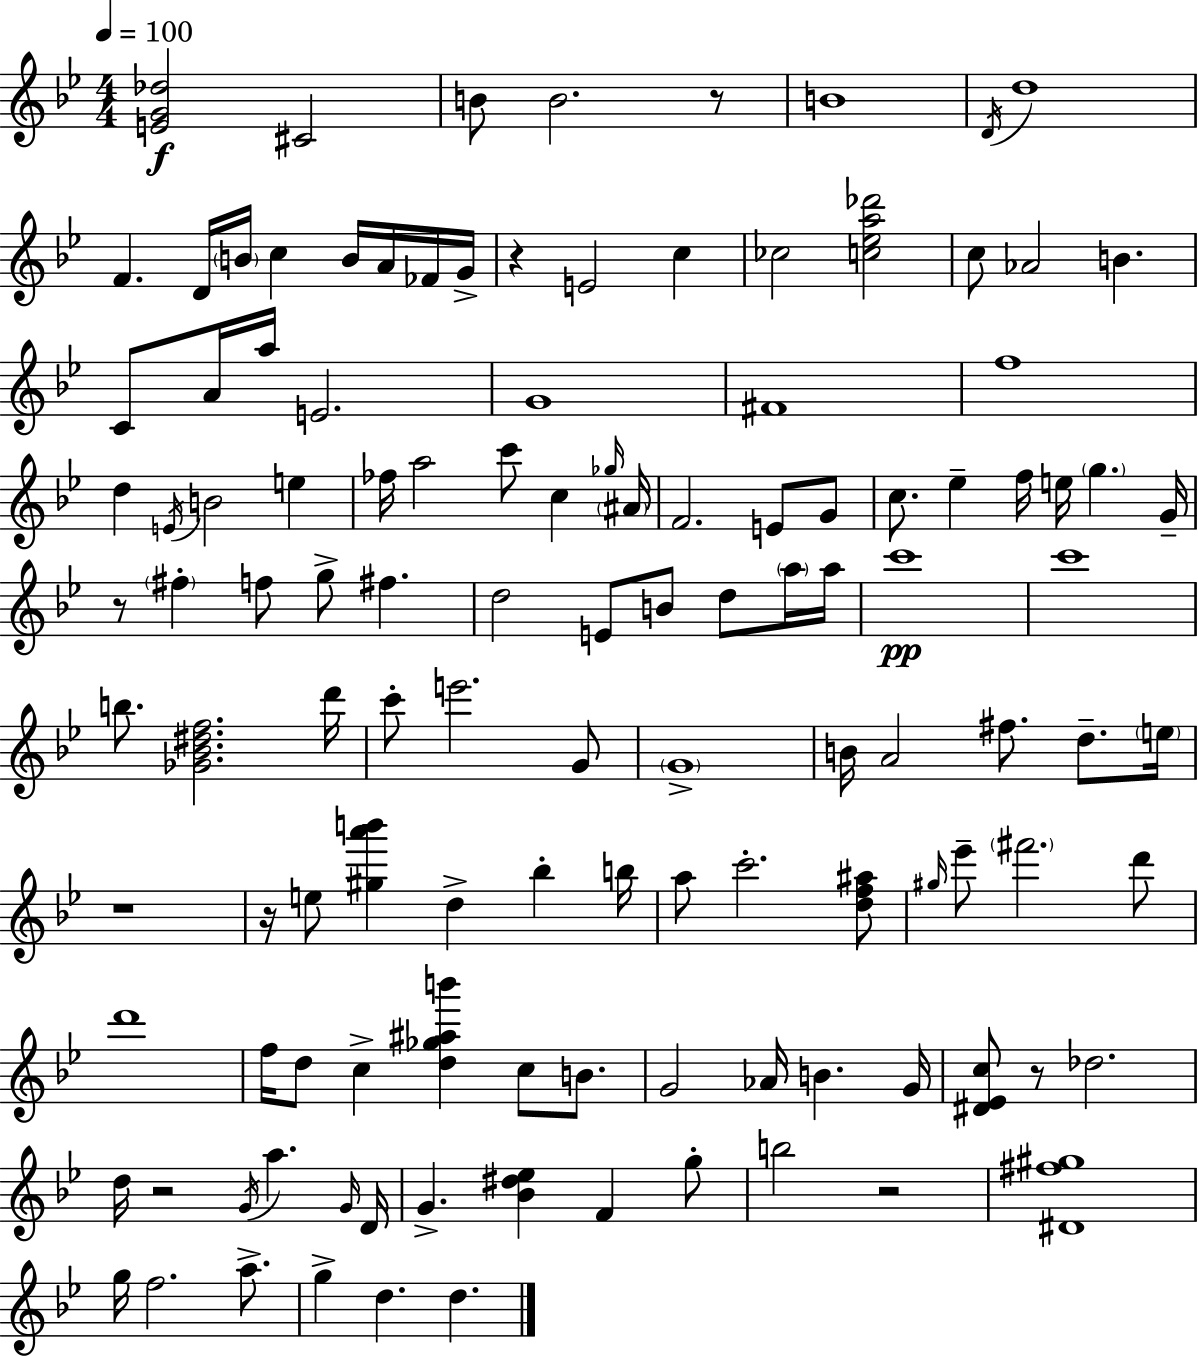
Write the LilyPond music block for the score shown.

{
  \clef treble
  \numericTimeSignature
  \time 4/4
  \key bes \major
  \tempo 4 = 100
  <e' g' des''>2\f cis'2 | b'8 b'2. r8 | b'1 | \acciaccatura { d'16 } d''1 | \break f'4. d'16 \parenthesize b'16 c''4 b'16 a'16 fes'16 g'16-> | r4 e'2 c''4 | ces''2 <c'' ees'' a'' des'''>2 | c''8 aes'2 b'4. | \break c'8 a'16 a''16 e'2. | g'1 | fis'1 | f''1 | \break d''4 \acciaccatura { e'16 } b'2 e''4 | fes''16 a''2 c'''8 c''4 \grace { ges''16 } \parenthesize ais'16 | f'2. e'8 g'8 | c''8. ees''4-- f''16 e''16 \parenthesize g''4. g'16-- | \break r8 \parenthesize fis''4-. f''8 g''8-> fis''4. | d''2 e'8 b'8 d''8 \parenthesize a''16 a''16 | c'''1\pp | c'''1 | \break b''8. <ges' bes' dis'' f''>2. d'''16 | c'''8-. e'''2. g'8 | \parenthesize g'1-> | b'16 a'2 fis''8. d''8.-- \parenthesize e''16 | \break r1 | r16 e''8 <gis'' a''' b'''>4 d''4-> bes''4-. b''16 | a''8 c'''2.-. <d'' f'' ais''>8 | \grace { gis''16 } ees'''8-- \parenthesize fis'''2. d'''8 | \break d'''1 | f''16 d''8 c''4-> <d'' ges'' ais'' b'''>4 c''8 b'8. | g'2 aes'16 b'4. g'16 | <dis' ees' c''>8 r8 des''2. | \break d''16 r2 \acciaccatura { g'16 } a''4. \grace { g'16 } d'16 | g'4.-> <bes' dis'' ees''>4 f'4 g''8-. | b''2 r2 | <dis' fis'' gis''>1 | \break g''16 f''2. a''8.-> | g''4-> d''4. d''4. | \bar "|."
}